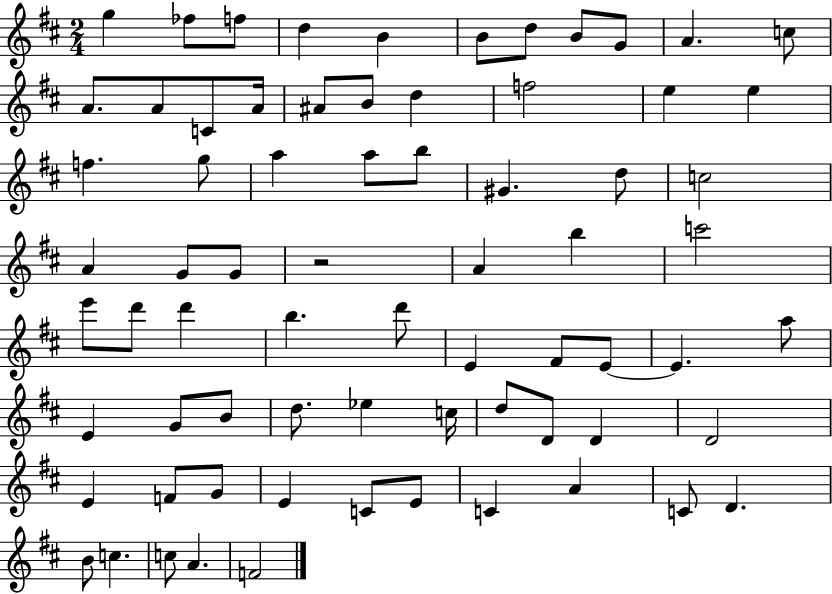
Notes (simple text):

G5/q Fb5/e F5/e D5/q B4/q B4/e D5/e B4/e G4/e A4/q. C5/e A4/e. A4/e C4/e A4/s A#4/e B4/e D5/q F5/h E5/q E5/q F5/q. G5/e A5/q A5/e B5/e G#4/q. D5/e C5/h A4/q G4/e G4/e R/h A4/q B5/q C6/h E6/e D6/e D6/q B5/q. D6/e E4/q F#4/e E4/e E4/q. A5/e E4/q G4/e B4/e D5/e. Eb5/q C5/s D5/e D4/e D4/q D4/h E4/q F4/e G4/e E4/q C4/e E4/e C4/q A4/q C4/e D4/q. B4/e C5/q. C5/e A4/q. F4/h